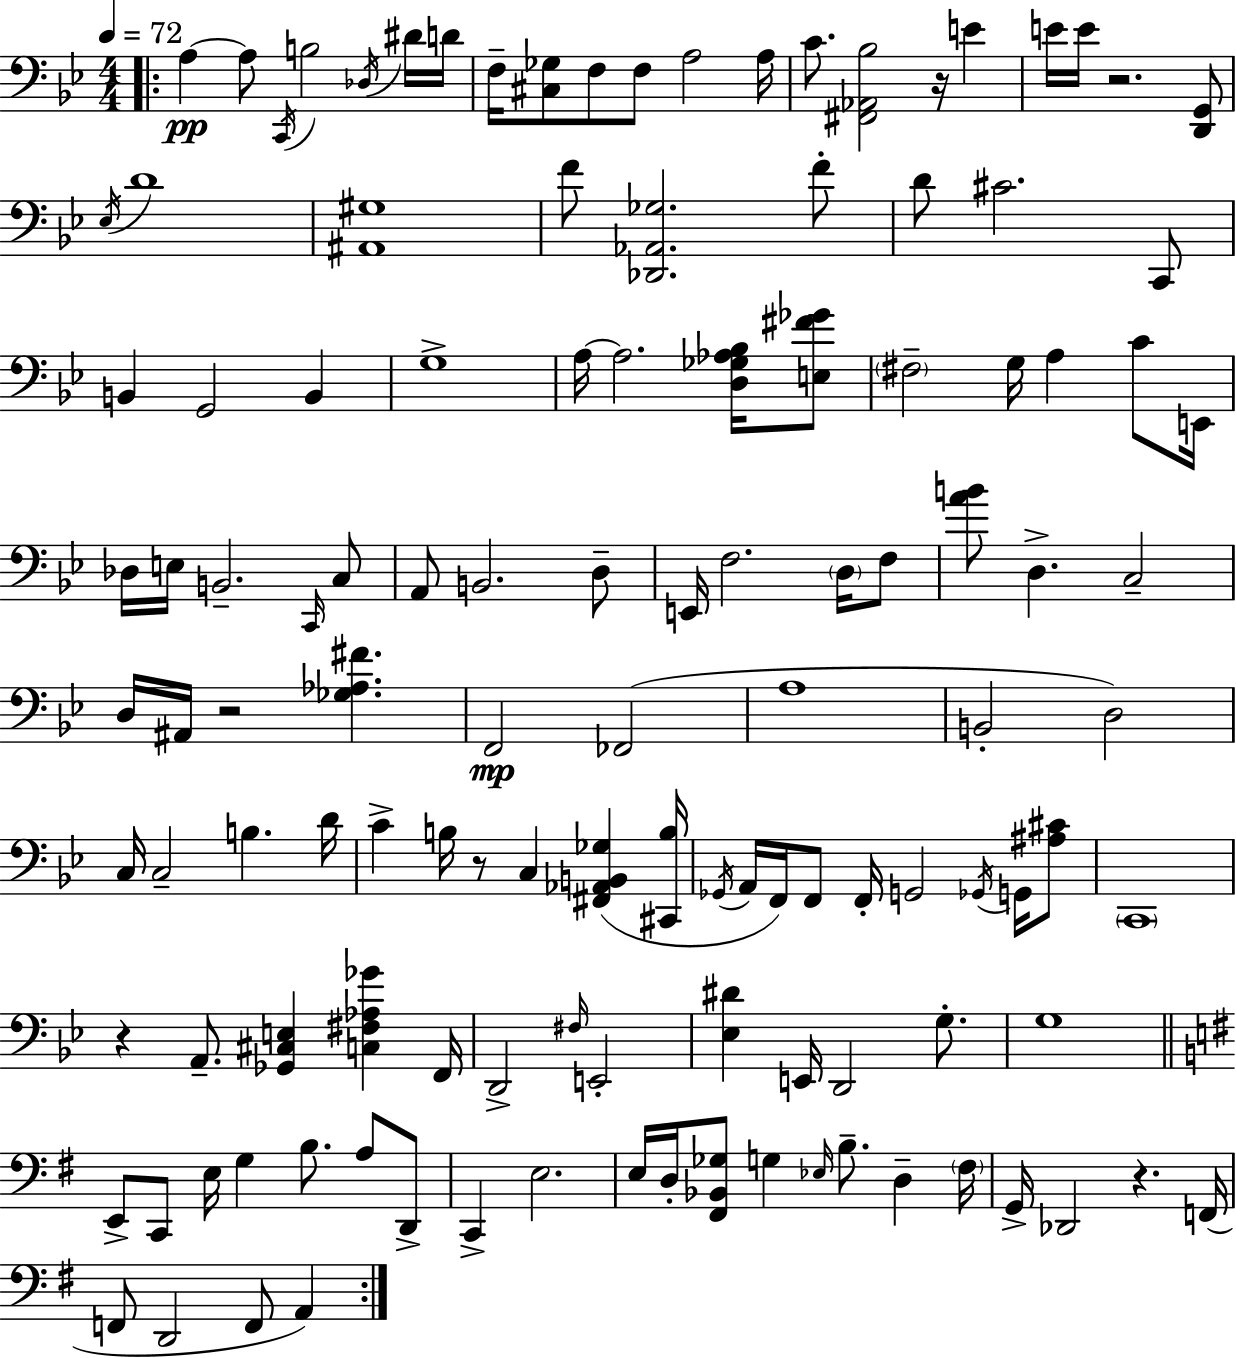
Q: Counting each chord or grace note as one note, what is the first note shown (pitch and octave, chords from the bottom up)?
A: A3